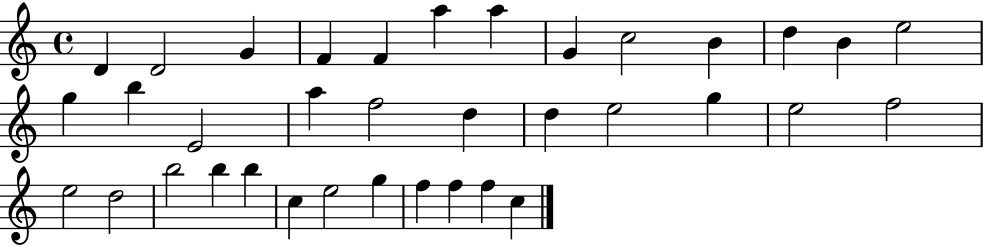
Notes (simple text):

D4/q D4/h G4/q F4/q F4/q A5/q A5/q G4/q C5/h B4/q D5/q B4/q E5/h G5/q B5/q E4/h A5/q F5/h D5/q D5/q E5/h G5/q E5/h F5/h E5/h D5/h B5/h B5/q B5/q C5/q E5/h G5/q F5/q F5/q F5/q C5/q